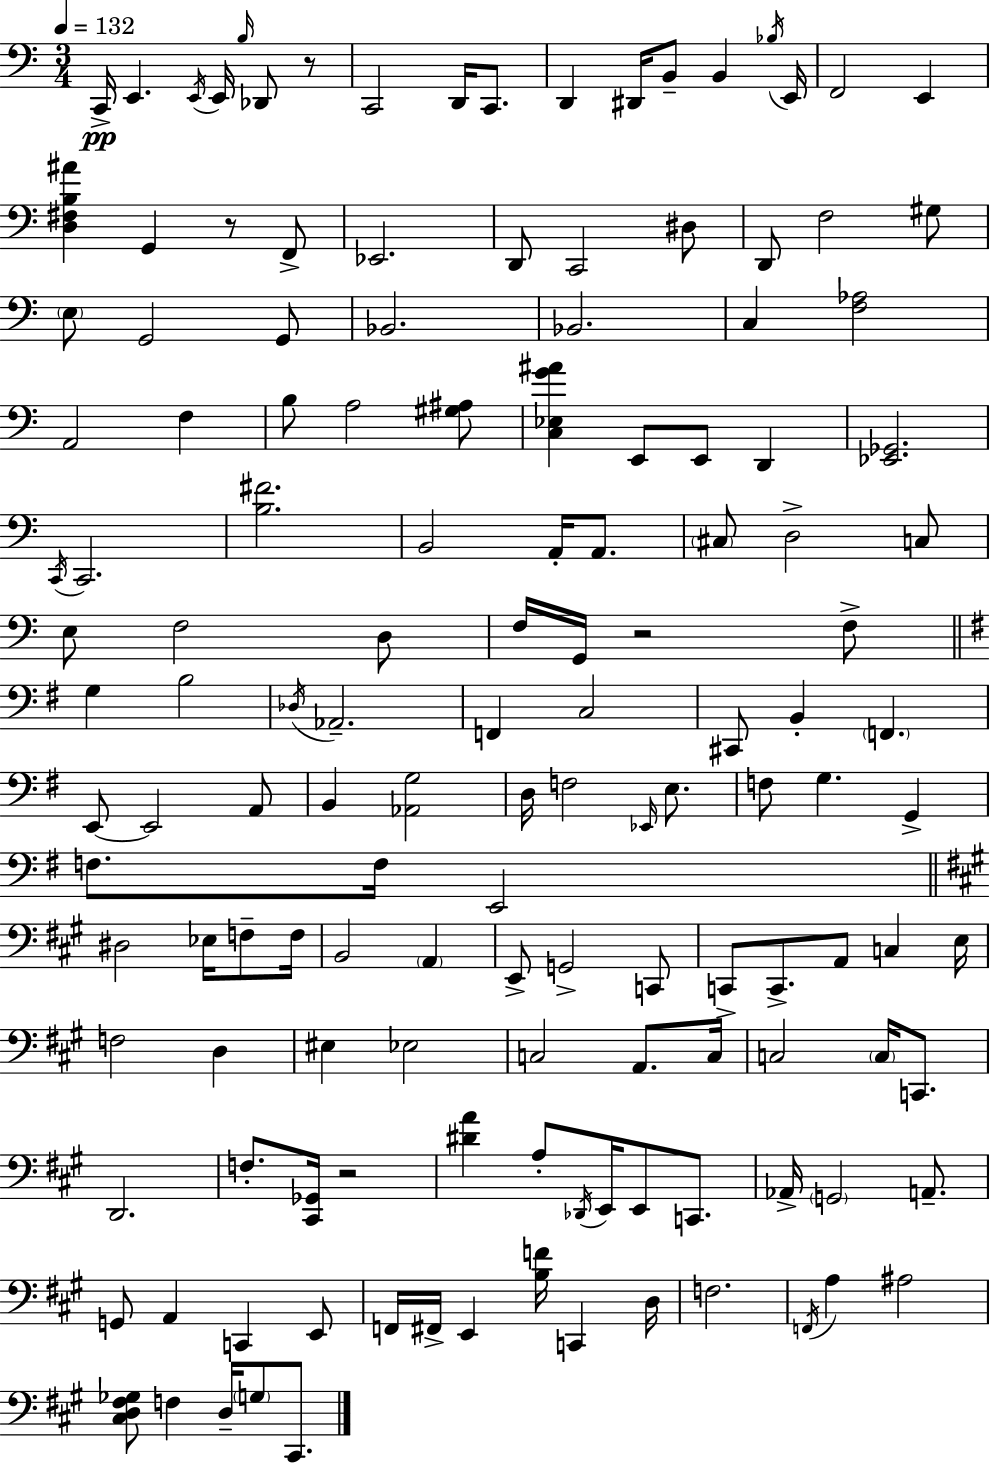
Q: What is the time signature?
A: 3/4